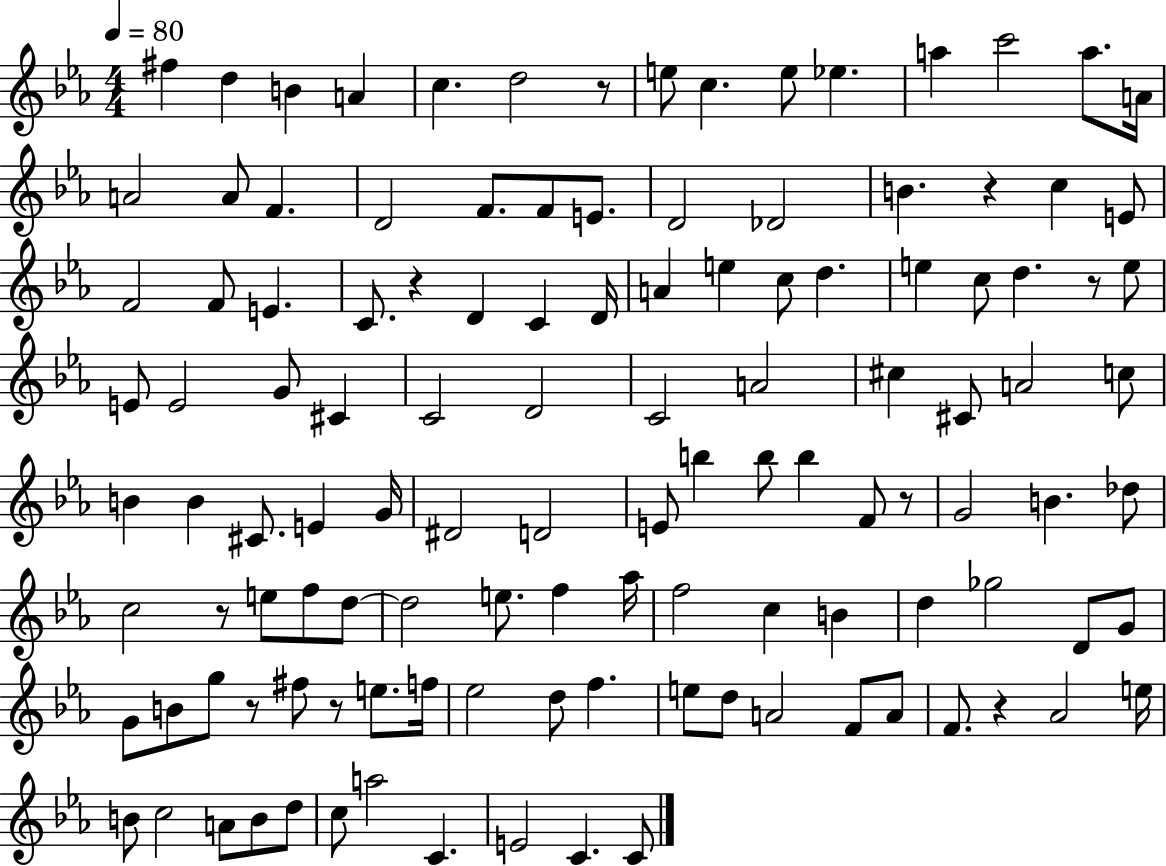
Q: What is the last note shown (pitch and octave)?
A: C4